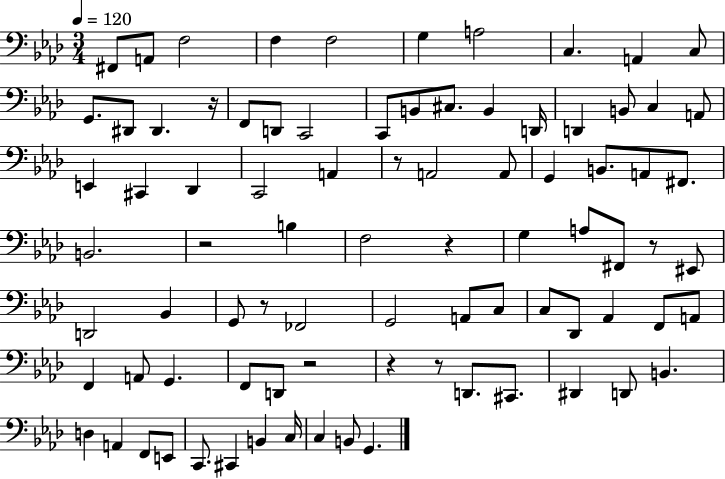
X:1
T:
M:3/4
L:1/8
Q:1/4=120
K:Ab clef=bass
^F,, =A,, =F,4 | F,2 F,4 | G,2 =A,4 | C,3 =A,,2 C, |
G,,3/2 ^D,, ^D,,3 z/2 | F,, =D,, C,,4 | C,, =B,, ^C,3/2 =B,,2 =D,,/2 | =D,,2 =B,, C,2 =A,, |
=E,,2 ^C,,2 D,,2 | C,,4 =A,,2 | z =A,,4 =A,, | G,,2 =B,,3/2 =A,, ^F,,3/2 |
=B,,6 | z4 =B,2 | F,4 z2 | G,2 =A, ^F,, z ^E,, |
=D,,4 B,,2 | G,, z _F,,4 | G,,4 =A,, C, | C, D,, A,,2 F,, =A,, |
F,,2 =A,, G,,3 | F,, =D,, z4 | z2 z =D,,3/2 ^C,,3/2 | ^D,,2 =D,, =B,,3 |
=D,2 =A,,2 F,, =E,, | C,,3/2 ^C,,2 =B,,2 =C,/2 | C,2 =B,, G,,3 |]